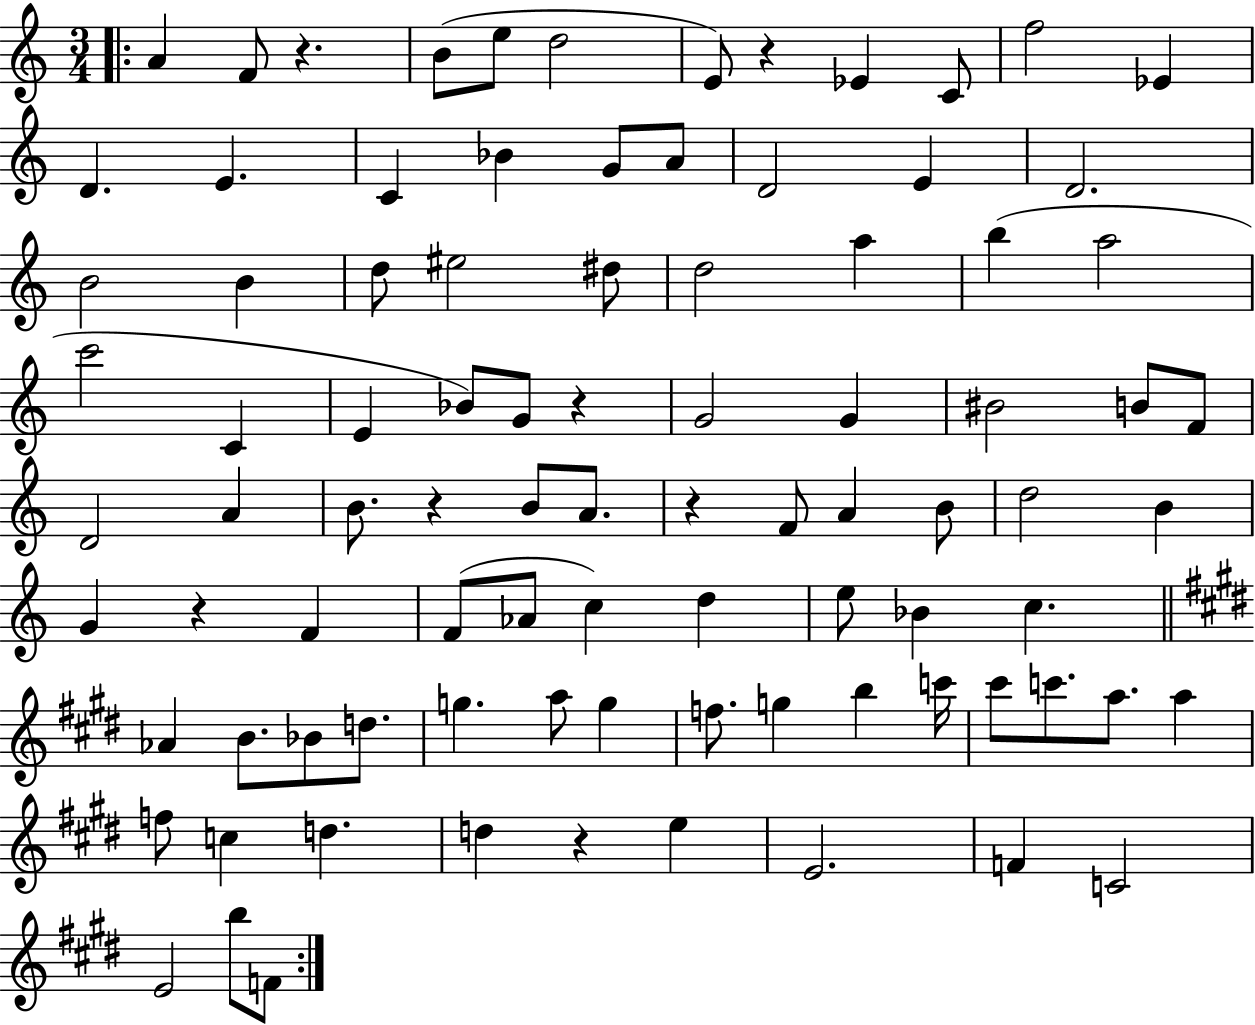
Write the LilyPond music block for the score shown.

{
  \clef treble
  \numericTimeSignature
  \time 3/4
  \key c \major
  \repeat volta 2 { \bar ".|:" a'4 f'8 r4. | b'8( e''8 d''2 | e'8) r4 ees'4 c'8 | f''2 ees'4 | \break d'4. e'4. | c'4 bes'4 g'8 a'8 | d'2 e'4 | d'2. | \break b'2 b'4 | d''8 eis''2 dis''8 | d''2 a''4 | b''4( a''2 | \break c'''2 c'4 | e'4 bes'8) g'8 r4 | g'2 g'4 | bis'2 b'8 f'8 | \break d'2 a'4 | b'8. r4 b'8 a'8. | r4 f'8 a'4 b'8 | d''2 b'4 | \break g'4 r4 f'4 | f'8( aes'8 c''4) d''4 | e''8 bes'4 c''4. | \bar "||" \break \key e \major aes'4 b'8. bes'8 d''8. | g''4. a''8 g''4 | f''8. g''4 b''4 c'''16 | cis'''8 c'''8. a''8. a''4 | \break f''8 c''4 d''4. | d''4 r4 e''4 | e'2. | f'4 c'2 | \break e'2 b''8 f'8 | }
}